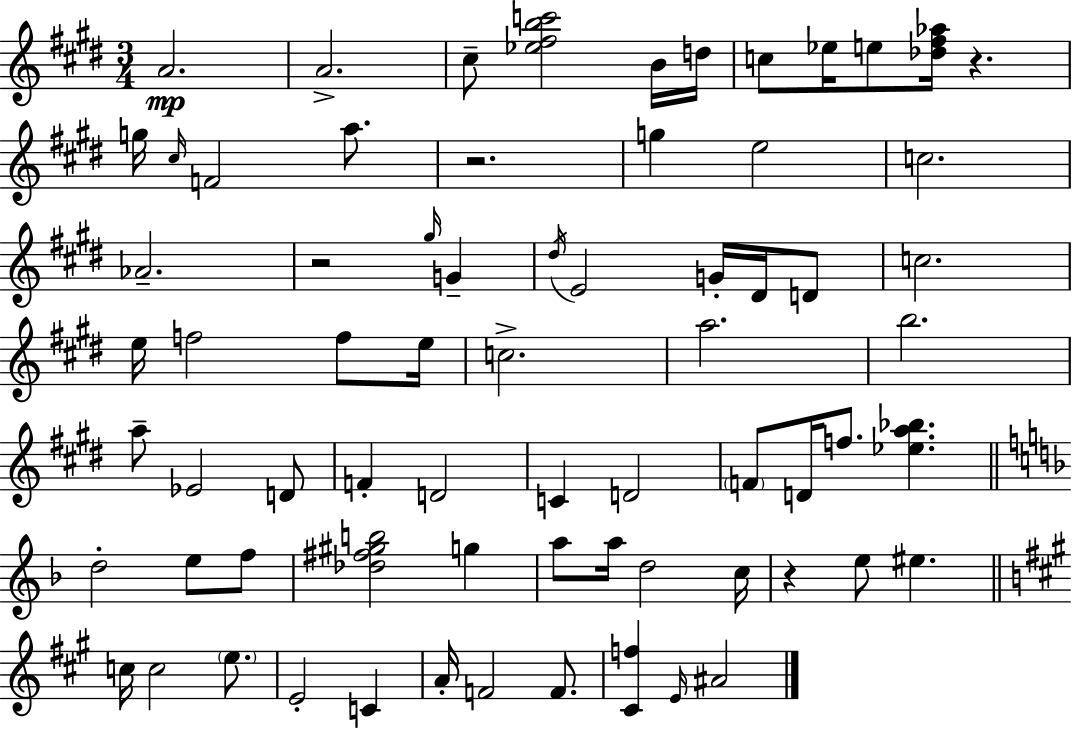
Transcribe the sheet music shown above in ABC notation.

X:1
T:
M:3/4
L:1/8
K:E
!mp!A6 | !accent!A6 | !tenuto!c [_efb=c']4 B/2 =d/2 | =c _e/2 =e [_df_a]/2 z3 |
=g/2 {c/2} =F4 a3/2 | z6 | =g2 e4 | =c6 |
!tenuto!_A6 | z4 {g/2} !tenuto!=G2 | {/d/2} E4 .=G/2 D/2 =D | =c6 |
e/2 =f4 =f e/2 | !accent!=c6 | a6 | b6 |
!tenuto!a _E4 =D | .=F2 =D4 | =C2 =D4 | =F =D/2 =f3/2 [_ea_b]3 ||
K:Dm
.d4 e f | [_d^f^g=b]4 =g2 | a a/2 d4 c/2 | z2 e ^e3 ||
K:A
=c/2 =c4 e3/2 | .E4 =C2 | .A/2 =F4 =F3/2 | [C=f]2 {E/2} ^A4 |]